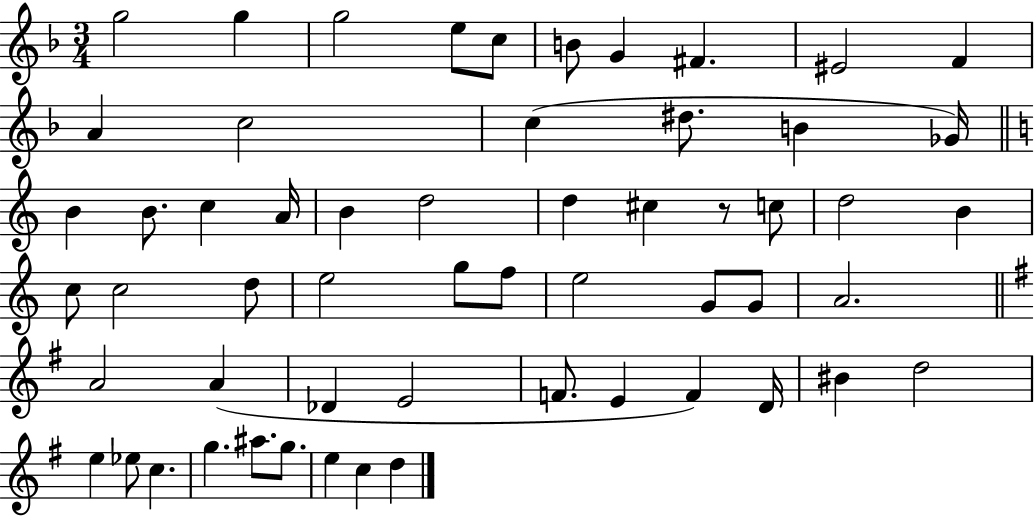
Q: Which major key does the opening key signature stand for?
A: F major